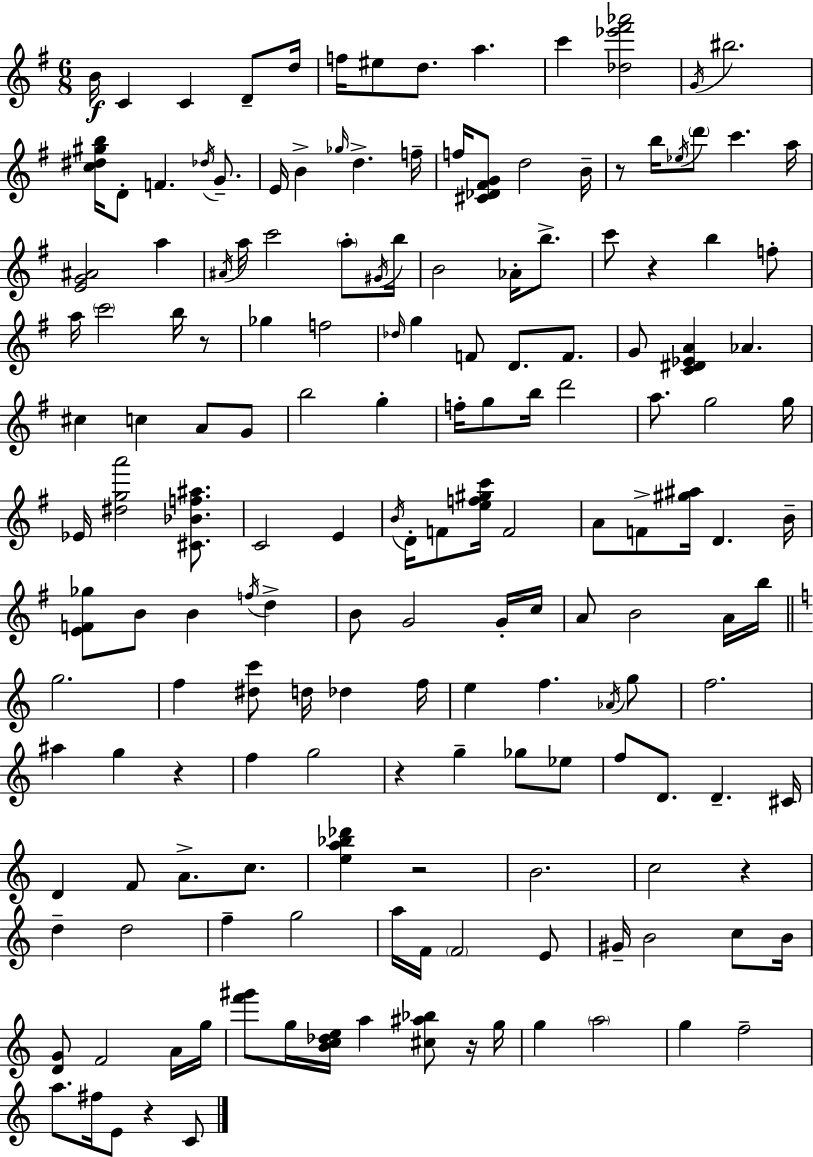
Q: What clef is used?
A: treble